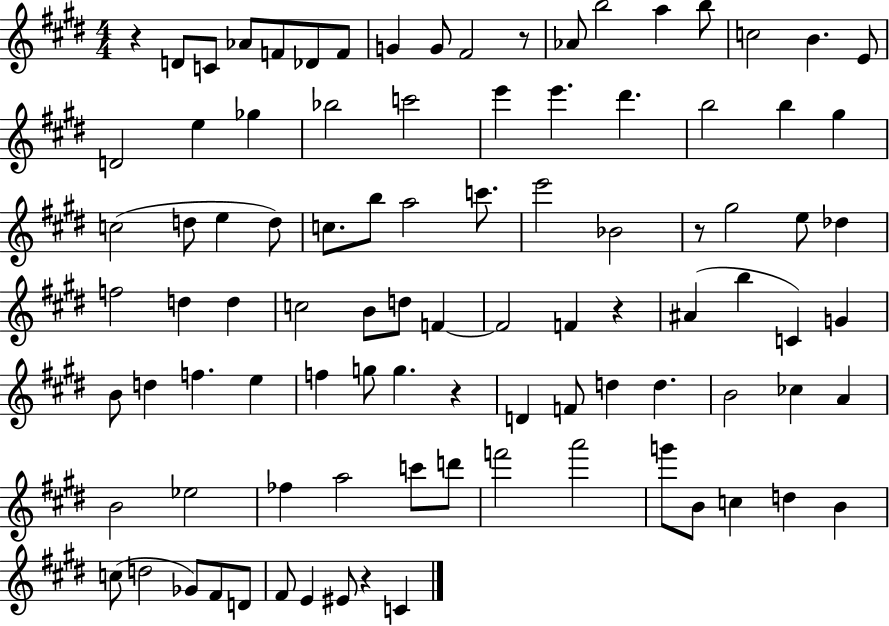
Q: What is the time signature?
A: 4/4